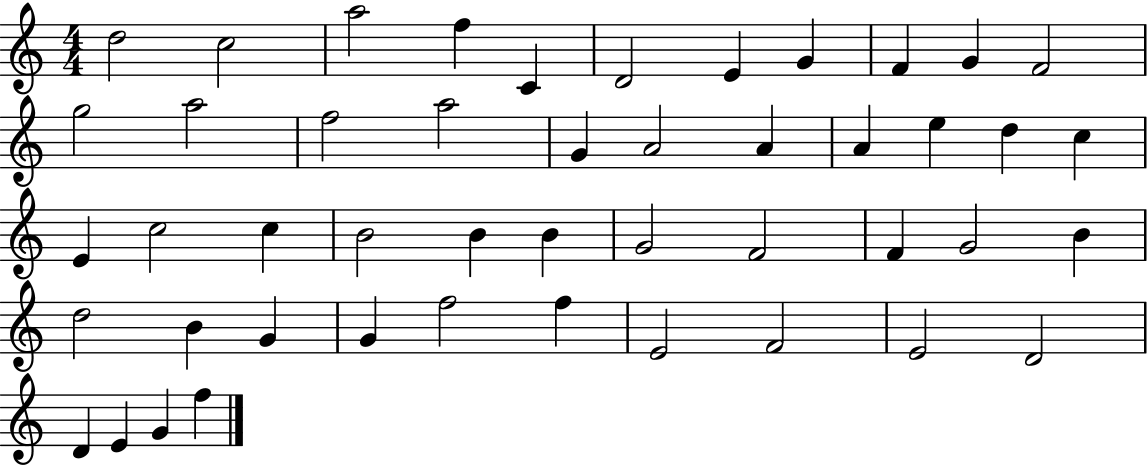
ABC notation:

X:1
T:
M:4/4
L:1/8
K:C
d4 c4 | a4 f2 C2 | D4 E2 G2 | F2 G2 F4 |
g4 a4 | f4 a4 | G2 A4 A2 | A2 e2 d2 c2 |
E2 c4 c2 | B4 B2 B2 | G4 F4 | F2 G4 B2 |
d4 B2 G2 | G2 f4 f2 | E4 F4 | E4 D4 |
D2 E2 G2 f2 |]